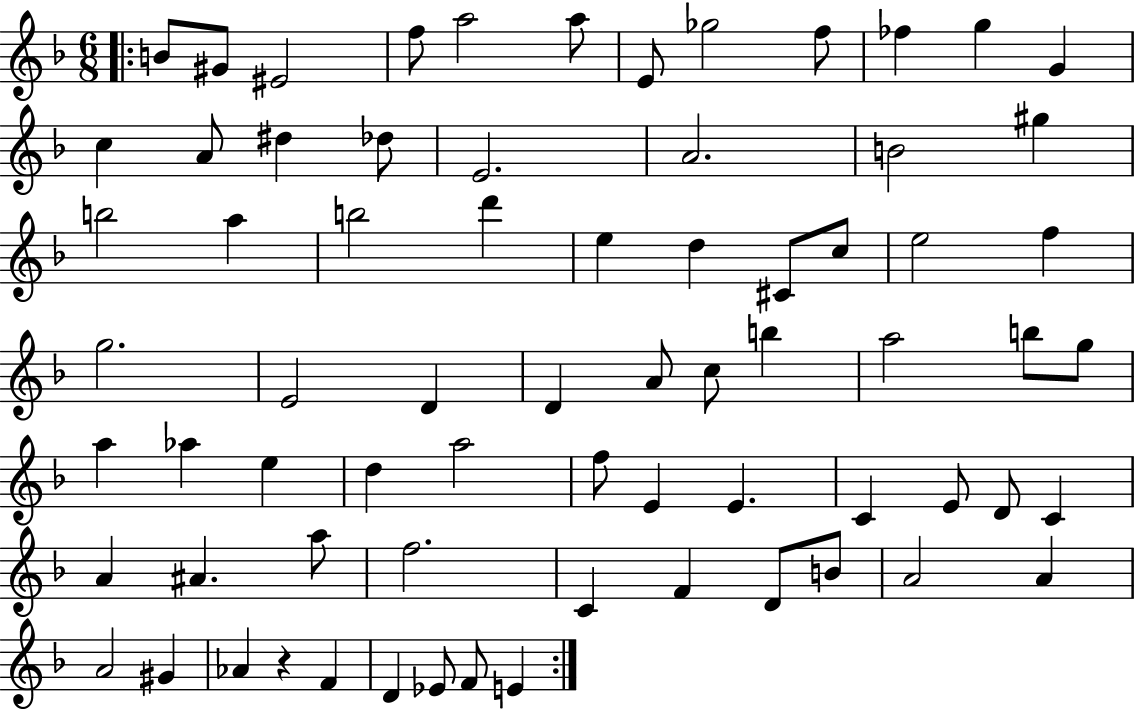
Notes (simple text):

B4/e G#4/e E#4/h F5/e A5/h A5/e E4/e Gb5/h F5/e Fb5/q G5/q G4/q C5/q A4/e D#5/q Db5/e E4/h. A4/h. B4/h G#5/q B5/h A5/q B5/h D6/q E5/q D5/q C#4/e C5/e E5/h F5/q G5/h. E4/h D4/q D4/q A4/e C5/e B5/q A5/h B5/e G5/e A5/q Ab5/q E5/q D5/q A5/h F5/e E4/q E4/q. C4/q E4/e D4/e C4/q A4/q A#4/q. A5/e F5/h. C4/q F4/q D4/e B4/e A4/h A4/q A4/h G#4/q Ab4/q R/q F4/q D4/q Eb4/e F4/e E4/q